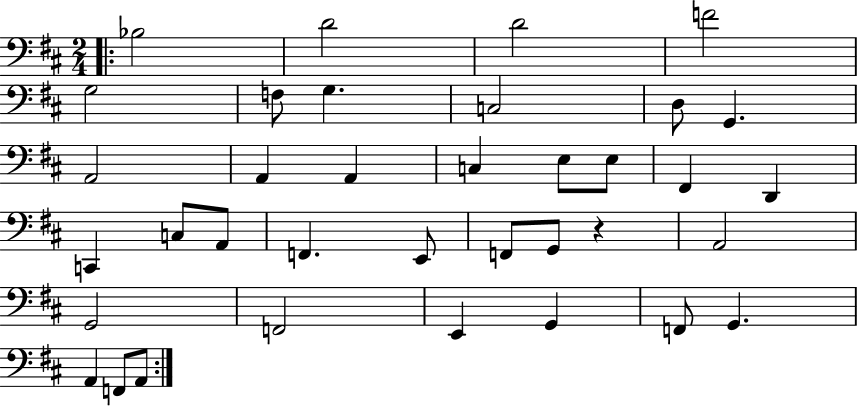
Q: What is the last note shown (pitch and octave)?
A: A2